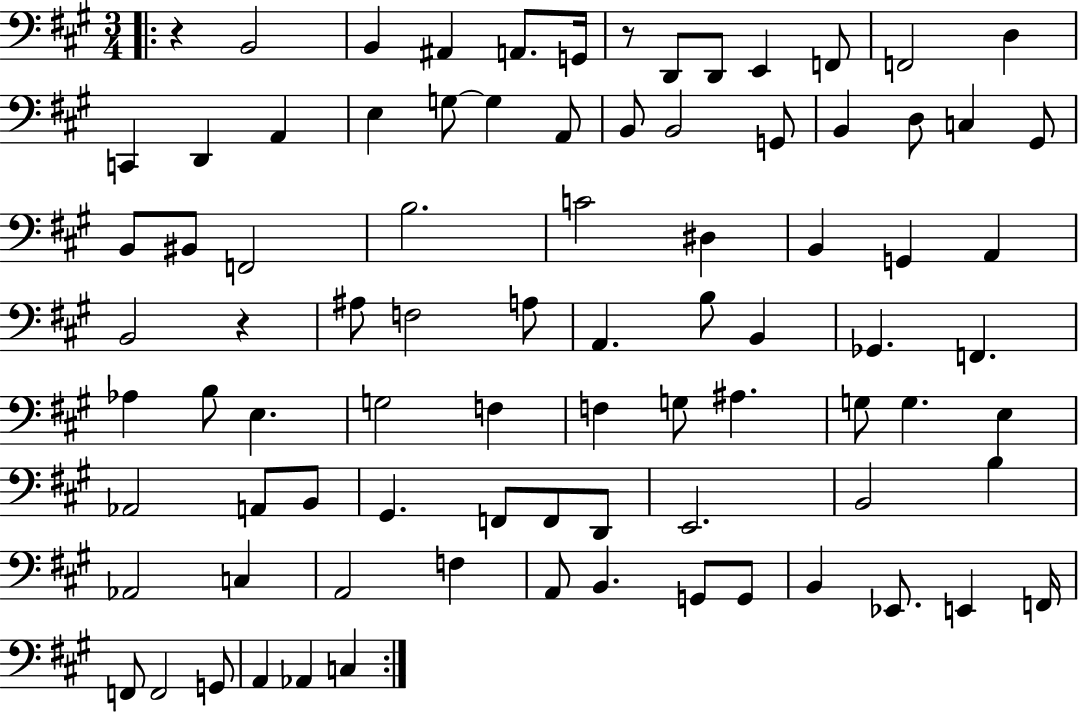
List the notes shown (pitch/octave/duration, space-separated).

R/q B2/h B2/q A#2/q A2/e. G2/s R/e D2/e D2/e E2/q F2/e F2/h D3/q C2/q D2/q A2/q E3/q G3/e G3/q A2/e B2/e B2/h G2/e B2/q D3/e C3/q G#2/e B2/e B#2/e F2/h B3/h. C4/h D#3/q B2/q G2/q A2/q B2/h R/q A#3/e F3/h A3/e A2/q. B3/e B2/q Gb2/q. F2/q. Ab3/q B3/e E3/q. G3/h F3/q F3/q G3/e A#3/q. G3/e G3/q. E3/q Ab2/h A2/e B2/e G#2/q. F2/e F2/e D2/e E2/h. B2/h B3/q Ab2/h C3/q A2/h F3/q A2/e B2/q. G2/e G2/e B2/q Eb2/e. E2/q F2/s F2/e F2/h G2/e A2/q Ab2/q C3/q